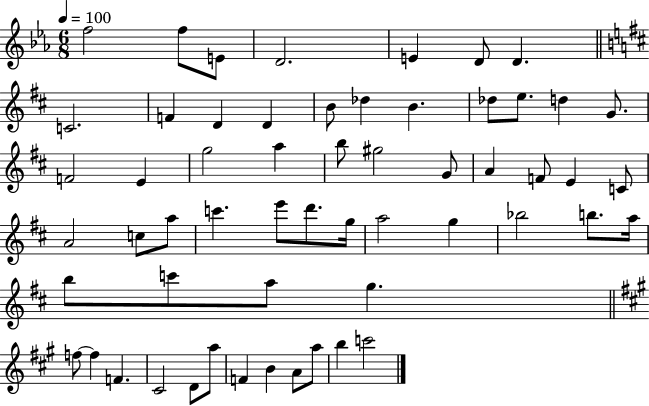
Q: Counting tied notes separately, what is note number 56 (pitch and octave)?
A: B5